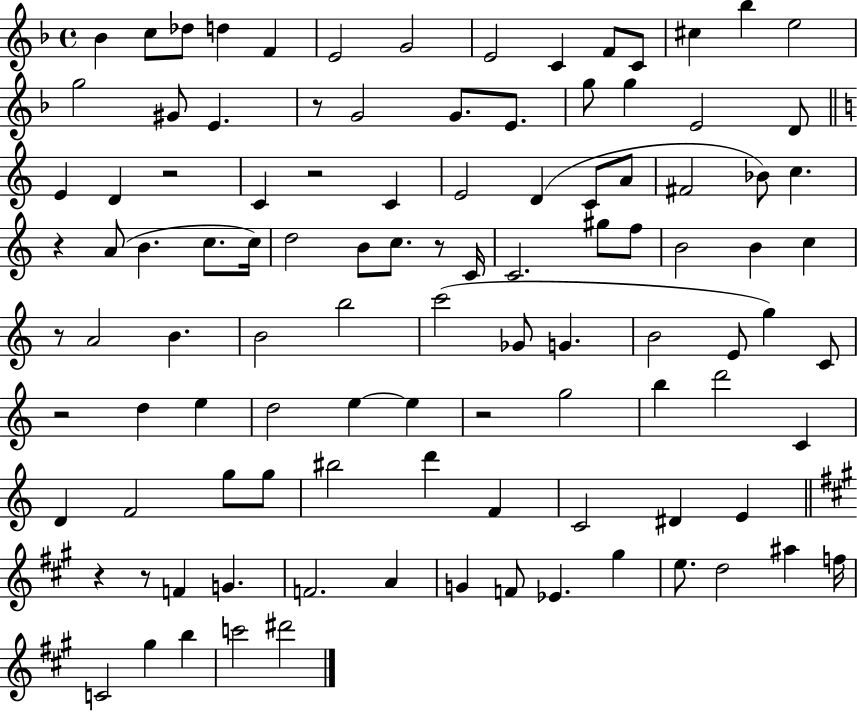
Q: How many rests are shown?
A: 10